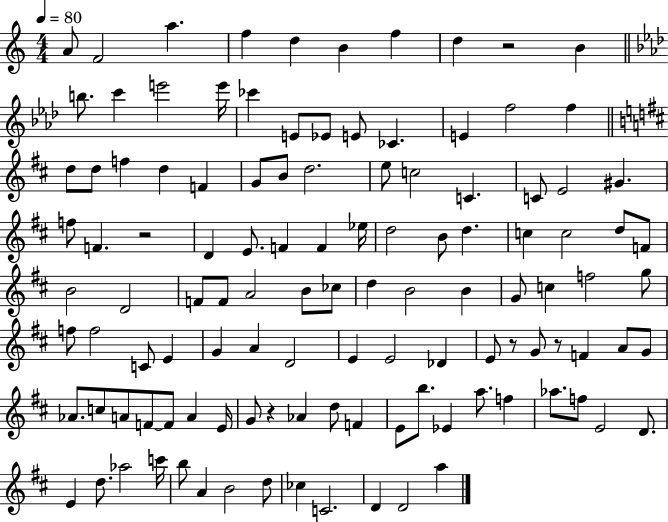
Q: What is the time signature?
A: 4/4